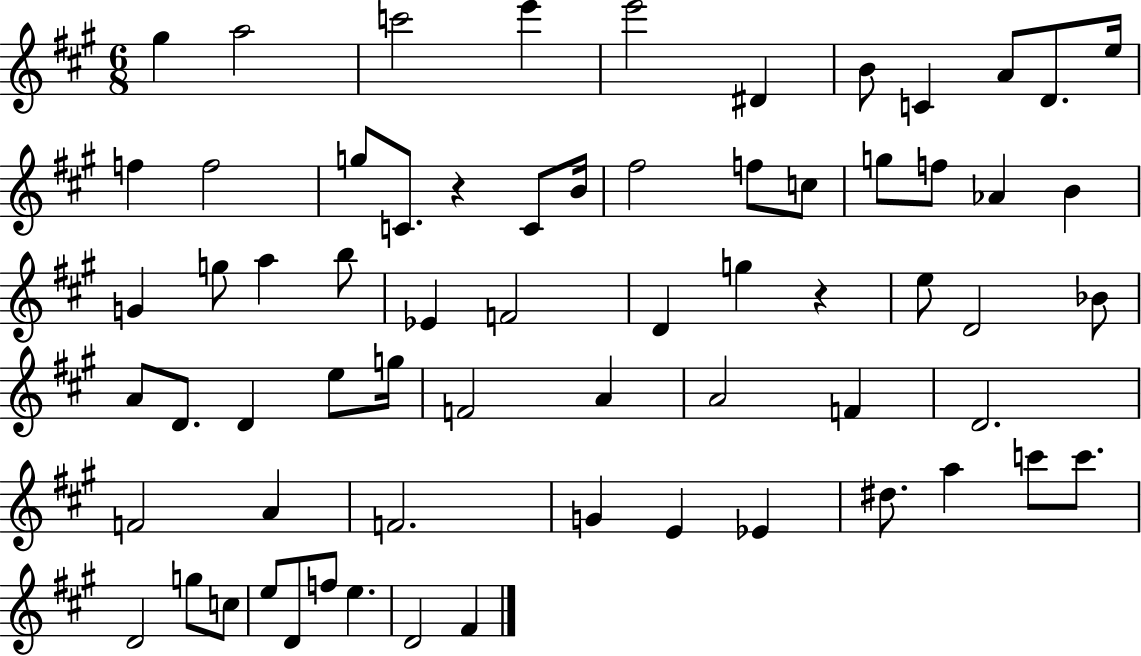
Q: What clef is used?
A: treble